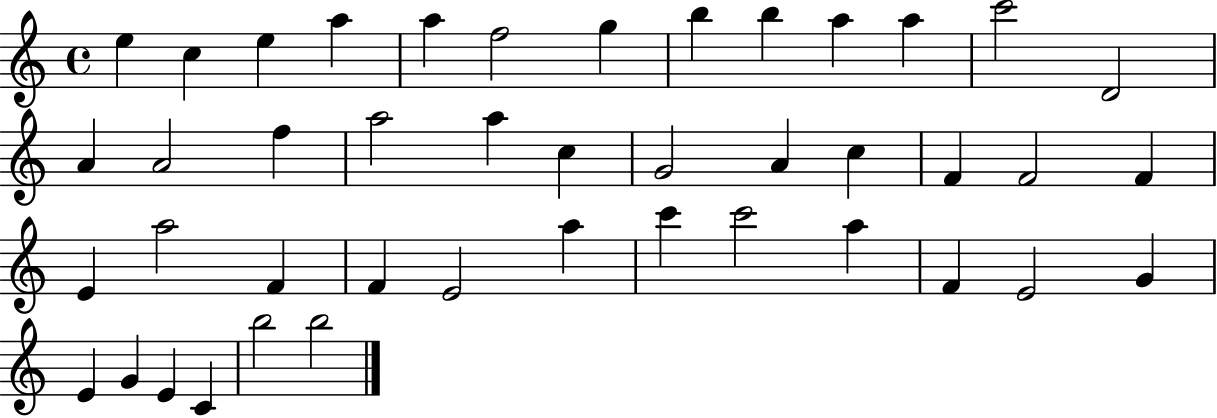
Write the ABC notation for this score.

X:1
T:
M:C
L:1/8
K:C
e2 c2 e2 a2 | a2 f4 g2 | b2 b2 a2 a2 | c'4 D4 |
A2 A4 f2 | a4 a2 c2 | G4 A2 c2 | F2 F4 F2 |
E2 a4 F2 | F2 E4 a2 | c'2 c'4 a2 | F2 E4 G2 |
E2 G2 E2 C2 | b4 b4 |]